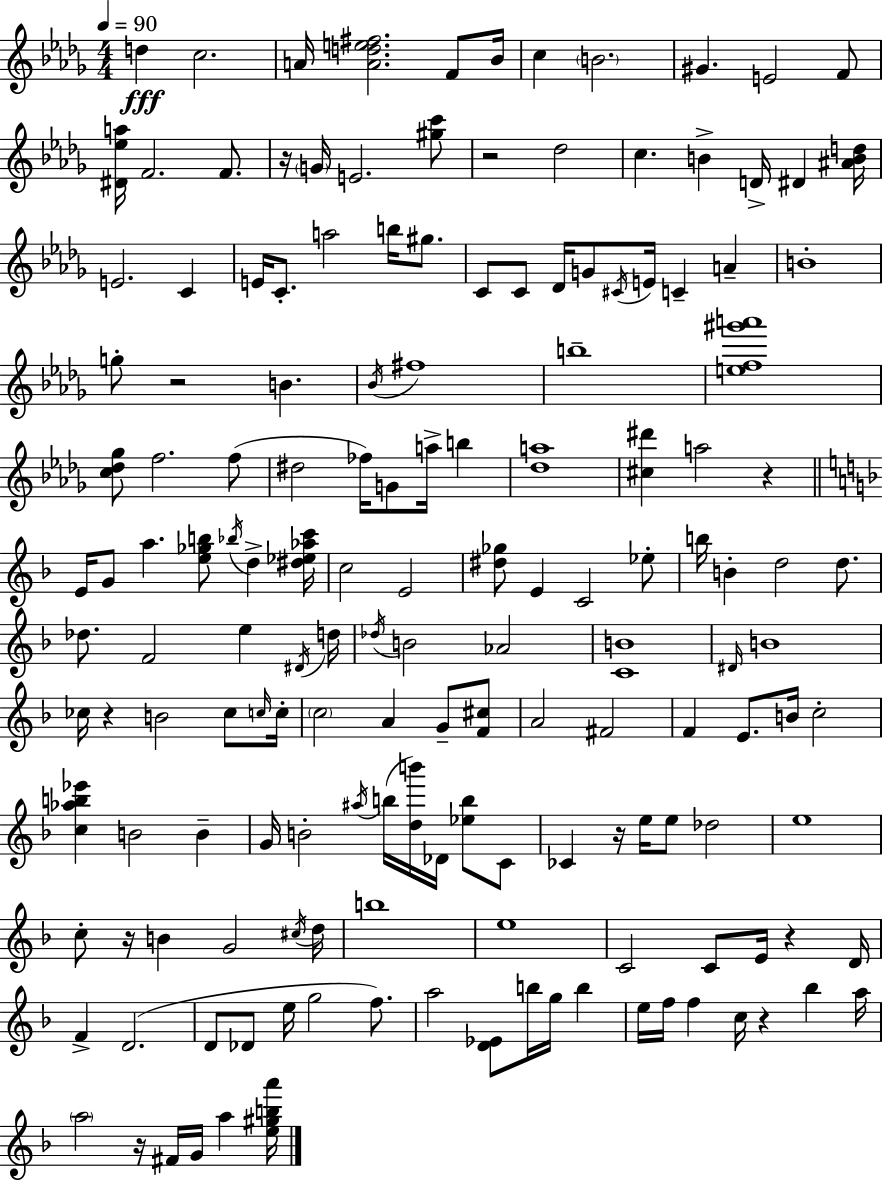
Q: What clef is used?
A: treble